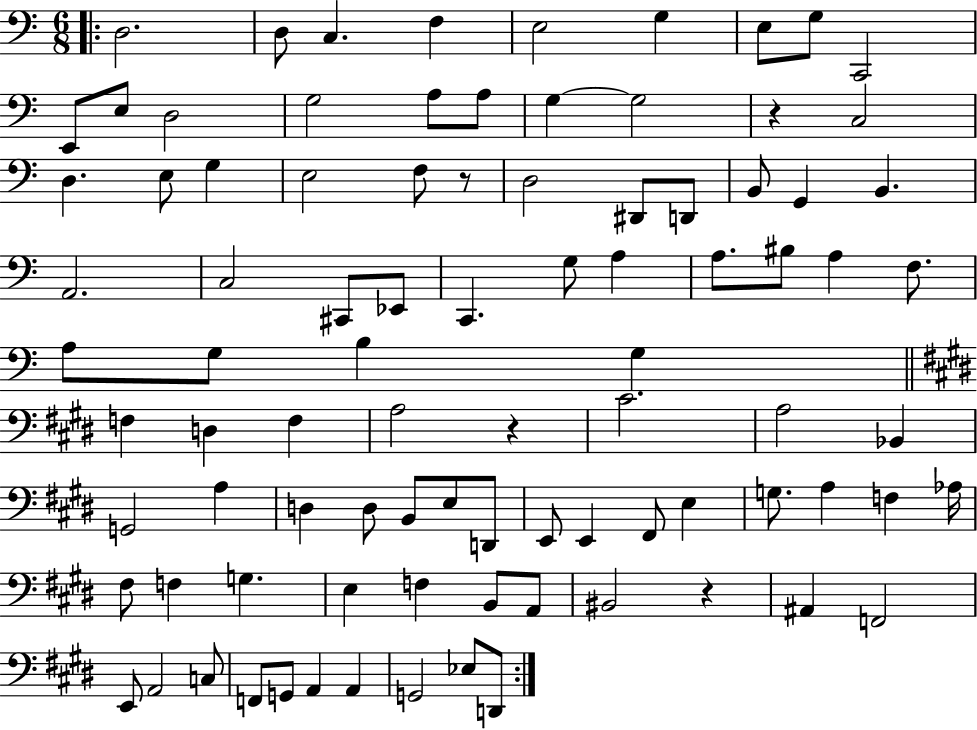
D3/h. D3/e C3/q. F3/q E3/h G3/q E3/e G3/e C2/h E2/e E3/e D3/h G3/h A3/e A3/e G3/q G3/h R/q C3/h D3/q. E3/e G3/q E3/h F3/e R/e D3/h D#2/e D2/e B2/e G2/q B2/q. A2/h. C3/h C#2/e Eb2/e C2/q. G3/e A3/q A3/e. B#3/e A3/q F3/e. A3/e G3/e B3/q G3/q F3/q D3/q F3/q A3/h R/q C#4/h. A3/h Bb2/q G2/h A3/q D3/q D3/e B2/e E3/e D2/e E2/e E2/q F#2/e E3/q G3/e. A3/q F3/q Ab3/s F#3/e F3/q G3/q. E3/q F3/q B2/e A2/e B#2/h R/q A#2/q F2/h E2/e A2/h C3/e F2/e G2/e A2/q A2/q G2/h Eb3/e D2/e